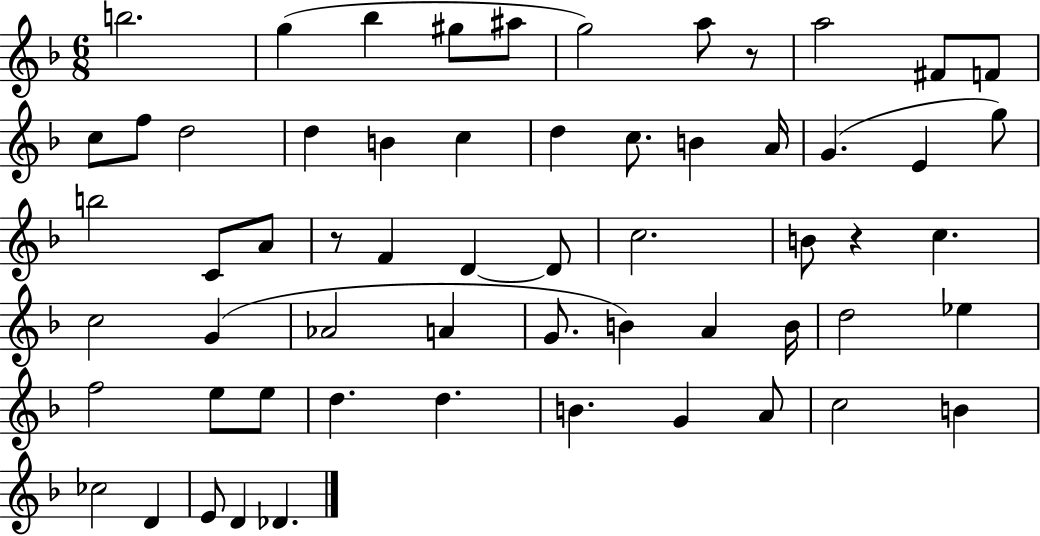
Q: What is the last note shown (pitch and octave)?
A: Db4